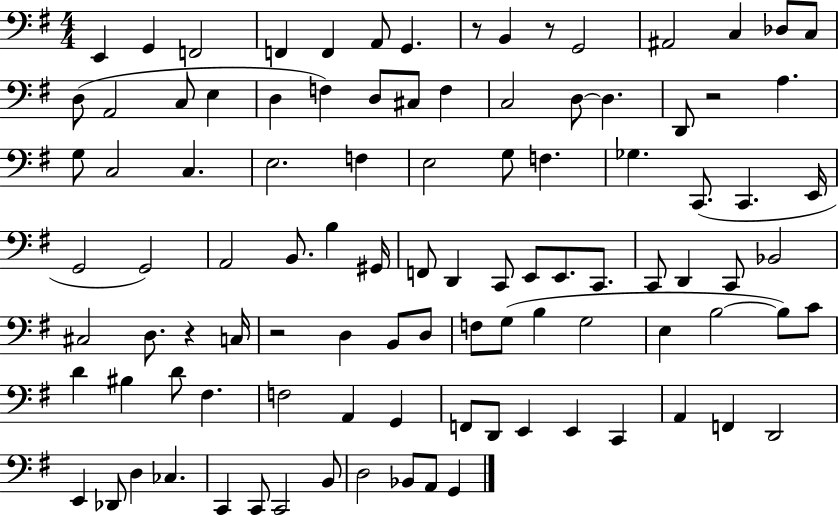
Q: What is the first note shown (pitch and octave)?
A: E2